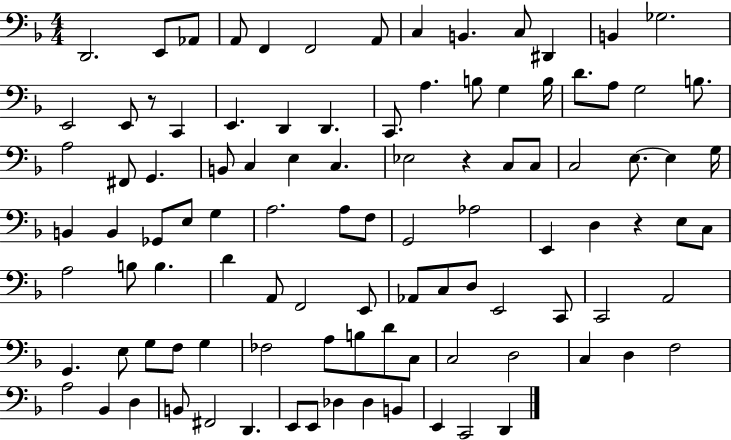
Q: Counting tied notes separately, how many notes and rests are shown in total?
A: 102